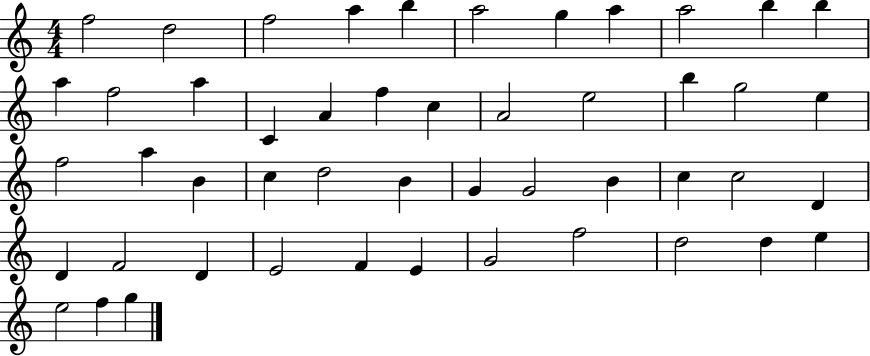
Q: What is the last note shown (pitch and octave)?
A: G5